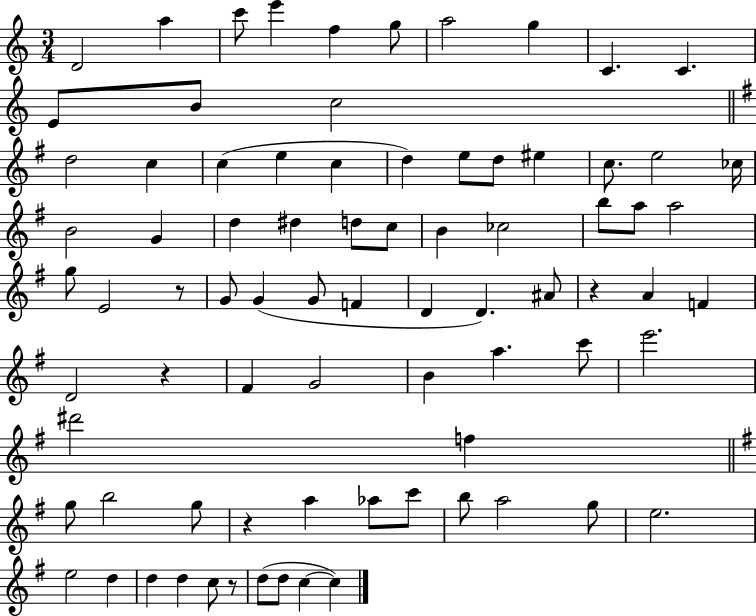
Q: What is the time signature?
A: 3/4